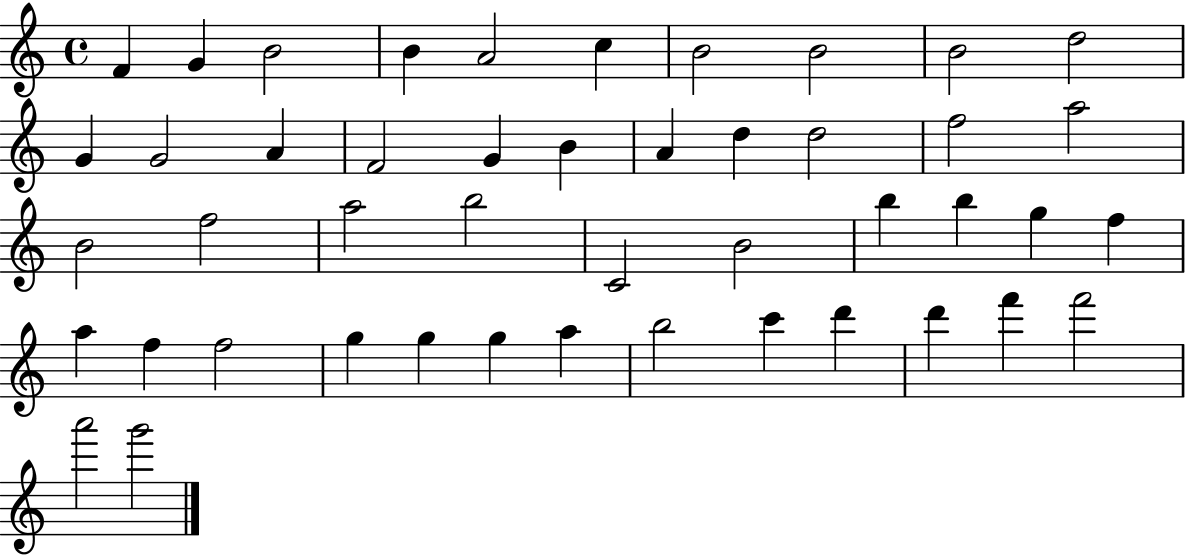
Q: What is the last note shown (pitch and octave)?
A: G6